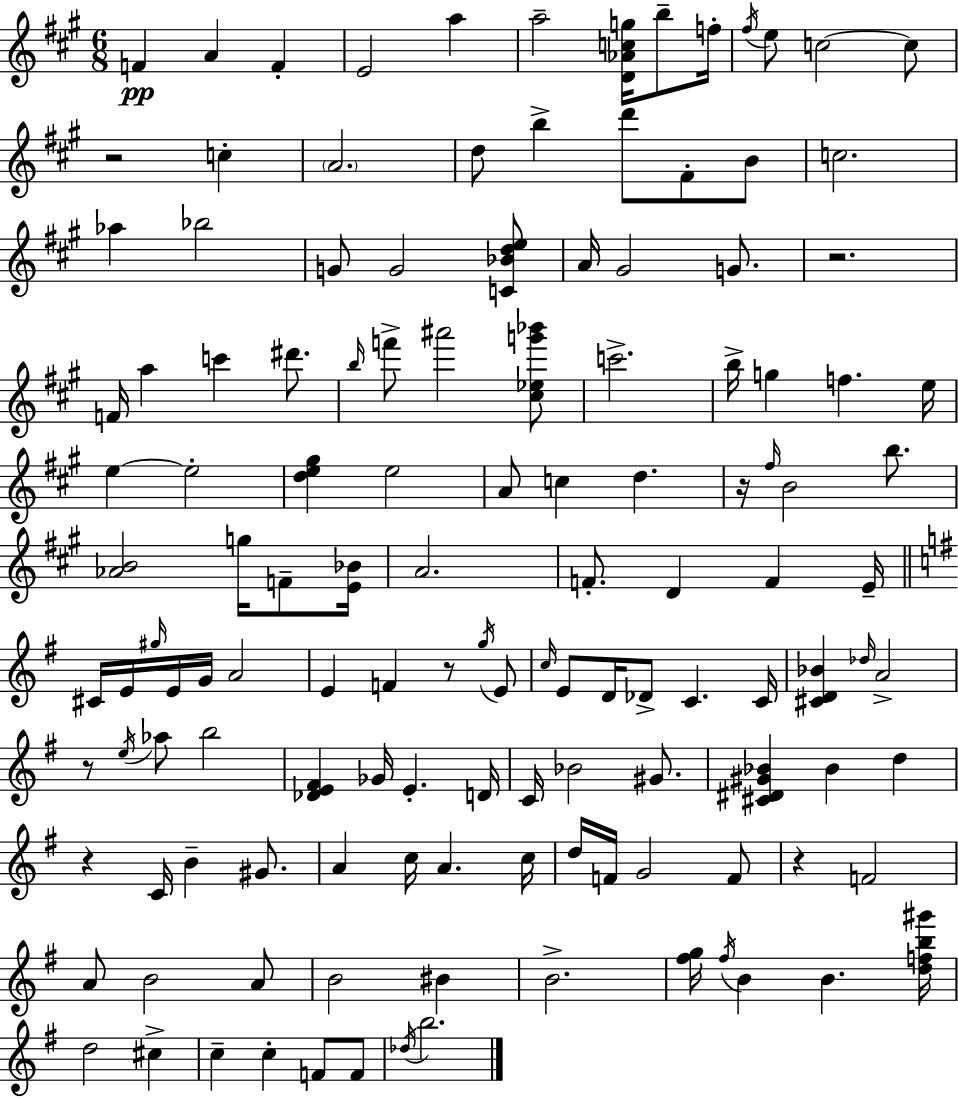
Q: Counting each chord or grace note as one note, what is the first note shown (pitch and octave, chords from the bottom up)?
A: F4